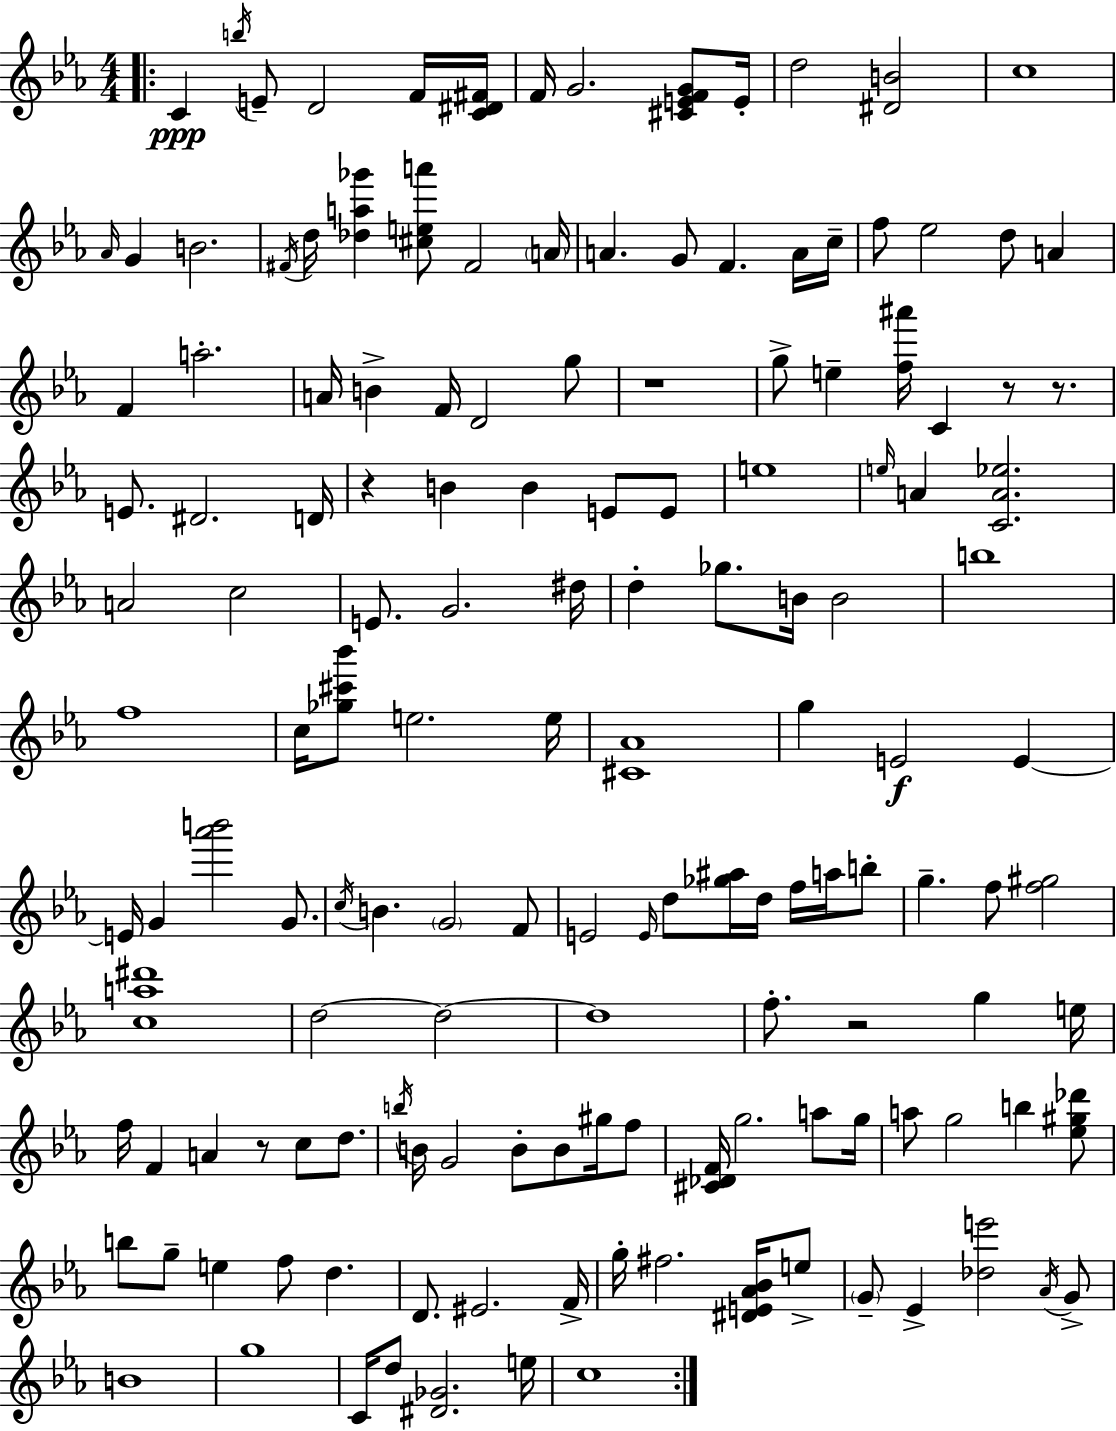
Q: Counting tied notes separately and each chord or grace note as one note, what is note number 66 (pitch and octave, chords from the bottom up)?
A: [Gb5,C#6,Bb6]